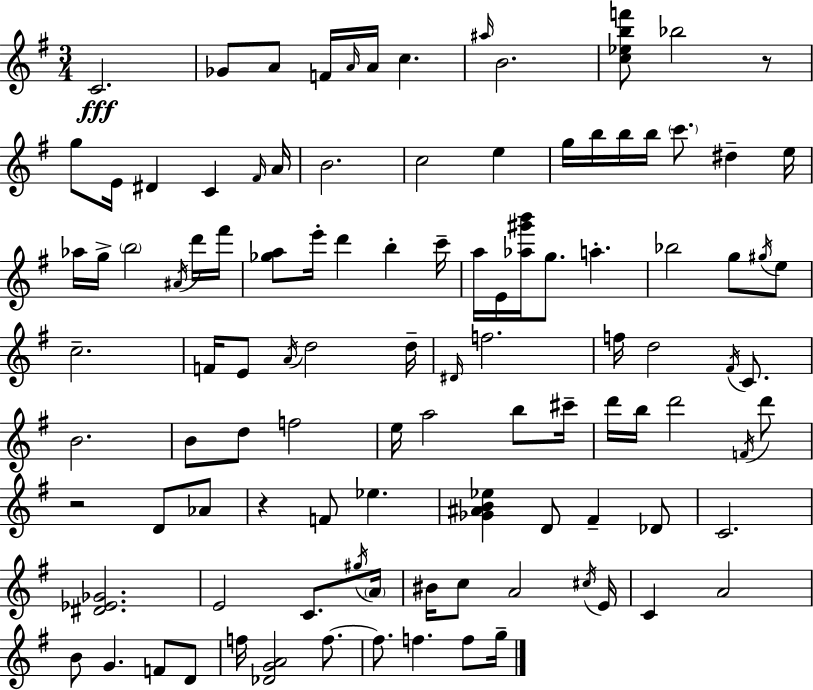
X:1
T:
M:3/4
L:1/8
K:Em
!fff!C6 | _G A =F/2 {A/2} A/2 c3 | {^a/2} B6 | [c_eb=f'] _b4 z |
g E/2 ^D2 C2 {F/2} A/2 | B6 | c4 e2 | g/2 b/2 b/2 b/2 c'3/2 !tenuto!^d2 e/2 |
_a/2 !accent!g/2 b4 {/^A/2} d'/2 f'/2 | [_ga] .e'/2 d'2 .b2 !tenuto!c'/2 | a/2 E/2 [_a^g'b']/2 =g3/2 .=a3 | _b4 g {/^g/2} e |
!tenuto!c6 | =F/2 E {/A/2} d4 !tenuto!d/2 | {^D/2} =f6 | =f/2 d4 {/^F/2} C3/2 |
B6 | B d =f4 | e/2 a4 b !tenuto!^c'/2 | d'/2 b/2 d'4 {/=F/2} d' |
z4 D _A | z2 =F _e3 | [_G^AB_e]2 D !tenuto!F2 _D | C6 |
[^D_E_G]6 | E4 C3/2 {/^g/2} A/2 | ^B/2 c A4 {/^c/2} E/2 | C2 A4 |
B G3 =F D | =f/2 [_DGA]4 =f3/2- | =f3/2 =f3 =f !tenuto!g/2 |]